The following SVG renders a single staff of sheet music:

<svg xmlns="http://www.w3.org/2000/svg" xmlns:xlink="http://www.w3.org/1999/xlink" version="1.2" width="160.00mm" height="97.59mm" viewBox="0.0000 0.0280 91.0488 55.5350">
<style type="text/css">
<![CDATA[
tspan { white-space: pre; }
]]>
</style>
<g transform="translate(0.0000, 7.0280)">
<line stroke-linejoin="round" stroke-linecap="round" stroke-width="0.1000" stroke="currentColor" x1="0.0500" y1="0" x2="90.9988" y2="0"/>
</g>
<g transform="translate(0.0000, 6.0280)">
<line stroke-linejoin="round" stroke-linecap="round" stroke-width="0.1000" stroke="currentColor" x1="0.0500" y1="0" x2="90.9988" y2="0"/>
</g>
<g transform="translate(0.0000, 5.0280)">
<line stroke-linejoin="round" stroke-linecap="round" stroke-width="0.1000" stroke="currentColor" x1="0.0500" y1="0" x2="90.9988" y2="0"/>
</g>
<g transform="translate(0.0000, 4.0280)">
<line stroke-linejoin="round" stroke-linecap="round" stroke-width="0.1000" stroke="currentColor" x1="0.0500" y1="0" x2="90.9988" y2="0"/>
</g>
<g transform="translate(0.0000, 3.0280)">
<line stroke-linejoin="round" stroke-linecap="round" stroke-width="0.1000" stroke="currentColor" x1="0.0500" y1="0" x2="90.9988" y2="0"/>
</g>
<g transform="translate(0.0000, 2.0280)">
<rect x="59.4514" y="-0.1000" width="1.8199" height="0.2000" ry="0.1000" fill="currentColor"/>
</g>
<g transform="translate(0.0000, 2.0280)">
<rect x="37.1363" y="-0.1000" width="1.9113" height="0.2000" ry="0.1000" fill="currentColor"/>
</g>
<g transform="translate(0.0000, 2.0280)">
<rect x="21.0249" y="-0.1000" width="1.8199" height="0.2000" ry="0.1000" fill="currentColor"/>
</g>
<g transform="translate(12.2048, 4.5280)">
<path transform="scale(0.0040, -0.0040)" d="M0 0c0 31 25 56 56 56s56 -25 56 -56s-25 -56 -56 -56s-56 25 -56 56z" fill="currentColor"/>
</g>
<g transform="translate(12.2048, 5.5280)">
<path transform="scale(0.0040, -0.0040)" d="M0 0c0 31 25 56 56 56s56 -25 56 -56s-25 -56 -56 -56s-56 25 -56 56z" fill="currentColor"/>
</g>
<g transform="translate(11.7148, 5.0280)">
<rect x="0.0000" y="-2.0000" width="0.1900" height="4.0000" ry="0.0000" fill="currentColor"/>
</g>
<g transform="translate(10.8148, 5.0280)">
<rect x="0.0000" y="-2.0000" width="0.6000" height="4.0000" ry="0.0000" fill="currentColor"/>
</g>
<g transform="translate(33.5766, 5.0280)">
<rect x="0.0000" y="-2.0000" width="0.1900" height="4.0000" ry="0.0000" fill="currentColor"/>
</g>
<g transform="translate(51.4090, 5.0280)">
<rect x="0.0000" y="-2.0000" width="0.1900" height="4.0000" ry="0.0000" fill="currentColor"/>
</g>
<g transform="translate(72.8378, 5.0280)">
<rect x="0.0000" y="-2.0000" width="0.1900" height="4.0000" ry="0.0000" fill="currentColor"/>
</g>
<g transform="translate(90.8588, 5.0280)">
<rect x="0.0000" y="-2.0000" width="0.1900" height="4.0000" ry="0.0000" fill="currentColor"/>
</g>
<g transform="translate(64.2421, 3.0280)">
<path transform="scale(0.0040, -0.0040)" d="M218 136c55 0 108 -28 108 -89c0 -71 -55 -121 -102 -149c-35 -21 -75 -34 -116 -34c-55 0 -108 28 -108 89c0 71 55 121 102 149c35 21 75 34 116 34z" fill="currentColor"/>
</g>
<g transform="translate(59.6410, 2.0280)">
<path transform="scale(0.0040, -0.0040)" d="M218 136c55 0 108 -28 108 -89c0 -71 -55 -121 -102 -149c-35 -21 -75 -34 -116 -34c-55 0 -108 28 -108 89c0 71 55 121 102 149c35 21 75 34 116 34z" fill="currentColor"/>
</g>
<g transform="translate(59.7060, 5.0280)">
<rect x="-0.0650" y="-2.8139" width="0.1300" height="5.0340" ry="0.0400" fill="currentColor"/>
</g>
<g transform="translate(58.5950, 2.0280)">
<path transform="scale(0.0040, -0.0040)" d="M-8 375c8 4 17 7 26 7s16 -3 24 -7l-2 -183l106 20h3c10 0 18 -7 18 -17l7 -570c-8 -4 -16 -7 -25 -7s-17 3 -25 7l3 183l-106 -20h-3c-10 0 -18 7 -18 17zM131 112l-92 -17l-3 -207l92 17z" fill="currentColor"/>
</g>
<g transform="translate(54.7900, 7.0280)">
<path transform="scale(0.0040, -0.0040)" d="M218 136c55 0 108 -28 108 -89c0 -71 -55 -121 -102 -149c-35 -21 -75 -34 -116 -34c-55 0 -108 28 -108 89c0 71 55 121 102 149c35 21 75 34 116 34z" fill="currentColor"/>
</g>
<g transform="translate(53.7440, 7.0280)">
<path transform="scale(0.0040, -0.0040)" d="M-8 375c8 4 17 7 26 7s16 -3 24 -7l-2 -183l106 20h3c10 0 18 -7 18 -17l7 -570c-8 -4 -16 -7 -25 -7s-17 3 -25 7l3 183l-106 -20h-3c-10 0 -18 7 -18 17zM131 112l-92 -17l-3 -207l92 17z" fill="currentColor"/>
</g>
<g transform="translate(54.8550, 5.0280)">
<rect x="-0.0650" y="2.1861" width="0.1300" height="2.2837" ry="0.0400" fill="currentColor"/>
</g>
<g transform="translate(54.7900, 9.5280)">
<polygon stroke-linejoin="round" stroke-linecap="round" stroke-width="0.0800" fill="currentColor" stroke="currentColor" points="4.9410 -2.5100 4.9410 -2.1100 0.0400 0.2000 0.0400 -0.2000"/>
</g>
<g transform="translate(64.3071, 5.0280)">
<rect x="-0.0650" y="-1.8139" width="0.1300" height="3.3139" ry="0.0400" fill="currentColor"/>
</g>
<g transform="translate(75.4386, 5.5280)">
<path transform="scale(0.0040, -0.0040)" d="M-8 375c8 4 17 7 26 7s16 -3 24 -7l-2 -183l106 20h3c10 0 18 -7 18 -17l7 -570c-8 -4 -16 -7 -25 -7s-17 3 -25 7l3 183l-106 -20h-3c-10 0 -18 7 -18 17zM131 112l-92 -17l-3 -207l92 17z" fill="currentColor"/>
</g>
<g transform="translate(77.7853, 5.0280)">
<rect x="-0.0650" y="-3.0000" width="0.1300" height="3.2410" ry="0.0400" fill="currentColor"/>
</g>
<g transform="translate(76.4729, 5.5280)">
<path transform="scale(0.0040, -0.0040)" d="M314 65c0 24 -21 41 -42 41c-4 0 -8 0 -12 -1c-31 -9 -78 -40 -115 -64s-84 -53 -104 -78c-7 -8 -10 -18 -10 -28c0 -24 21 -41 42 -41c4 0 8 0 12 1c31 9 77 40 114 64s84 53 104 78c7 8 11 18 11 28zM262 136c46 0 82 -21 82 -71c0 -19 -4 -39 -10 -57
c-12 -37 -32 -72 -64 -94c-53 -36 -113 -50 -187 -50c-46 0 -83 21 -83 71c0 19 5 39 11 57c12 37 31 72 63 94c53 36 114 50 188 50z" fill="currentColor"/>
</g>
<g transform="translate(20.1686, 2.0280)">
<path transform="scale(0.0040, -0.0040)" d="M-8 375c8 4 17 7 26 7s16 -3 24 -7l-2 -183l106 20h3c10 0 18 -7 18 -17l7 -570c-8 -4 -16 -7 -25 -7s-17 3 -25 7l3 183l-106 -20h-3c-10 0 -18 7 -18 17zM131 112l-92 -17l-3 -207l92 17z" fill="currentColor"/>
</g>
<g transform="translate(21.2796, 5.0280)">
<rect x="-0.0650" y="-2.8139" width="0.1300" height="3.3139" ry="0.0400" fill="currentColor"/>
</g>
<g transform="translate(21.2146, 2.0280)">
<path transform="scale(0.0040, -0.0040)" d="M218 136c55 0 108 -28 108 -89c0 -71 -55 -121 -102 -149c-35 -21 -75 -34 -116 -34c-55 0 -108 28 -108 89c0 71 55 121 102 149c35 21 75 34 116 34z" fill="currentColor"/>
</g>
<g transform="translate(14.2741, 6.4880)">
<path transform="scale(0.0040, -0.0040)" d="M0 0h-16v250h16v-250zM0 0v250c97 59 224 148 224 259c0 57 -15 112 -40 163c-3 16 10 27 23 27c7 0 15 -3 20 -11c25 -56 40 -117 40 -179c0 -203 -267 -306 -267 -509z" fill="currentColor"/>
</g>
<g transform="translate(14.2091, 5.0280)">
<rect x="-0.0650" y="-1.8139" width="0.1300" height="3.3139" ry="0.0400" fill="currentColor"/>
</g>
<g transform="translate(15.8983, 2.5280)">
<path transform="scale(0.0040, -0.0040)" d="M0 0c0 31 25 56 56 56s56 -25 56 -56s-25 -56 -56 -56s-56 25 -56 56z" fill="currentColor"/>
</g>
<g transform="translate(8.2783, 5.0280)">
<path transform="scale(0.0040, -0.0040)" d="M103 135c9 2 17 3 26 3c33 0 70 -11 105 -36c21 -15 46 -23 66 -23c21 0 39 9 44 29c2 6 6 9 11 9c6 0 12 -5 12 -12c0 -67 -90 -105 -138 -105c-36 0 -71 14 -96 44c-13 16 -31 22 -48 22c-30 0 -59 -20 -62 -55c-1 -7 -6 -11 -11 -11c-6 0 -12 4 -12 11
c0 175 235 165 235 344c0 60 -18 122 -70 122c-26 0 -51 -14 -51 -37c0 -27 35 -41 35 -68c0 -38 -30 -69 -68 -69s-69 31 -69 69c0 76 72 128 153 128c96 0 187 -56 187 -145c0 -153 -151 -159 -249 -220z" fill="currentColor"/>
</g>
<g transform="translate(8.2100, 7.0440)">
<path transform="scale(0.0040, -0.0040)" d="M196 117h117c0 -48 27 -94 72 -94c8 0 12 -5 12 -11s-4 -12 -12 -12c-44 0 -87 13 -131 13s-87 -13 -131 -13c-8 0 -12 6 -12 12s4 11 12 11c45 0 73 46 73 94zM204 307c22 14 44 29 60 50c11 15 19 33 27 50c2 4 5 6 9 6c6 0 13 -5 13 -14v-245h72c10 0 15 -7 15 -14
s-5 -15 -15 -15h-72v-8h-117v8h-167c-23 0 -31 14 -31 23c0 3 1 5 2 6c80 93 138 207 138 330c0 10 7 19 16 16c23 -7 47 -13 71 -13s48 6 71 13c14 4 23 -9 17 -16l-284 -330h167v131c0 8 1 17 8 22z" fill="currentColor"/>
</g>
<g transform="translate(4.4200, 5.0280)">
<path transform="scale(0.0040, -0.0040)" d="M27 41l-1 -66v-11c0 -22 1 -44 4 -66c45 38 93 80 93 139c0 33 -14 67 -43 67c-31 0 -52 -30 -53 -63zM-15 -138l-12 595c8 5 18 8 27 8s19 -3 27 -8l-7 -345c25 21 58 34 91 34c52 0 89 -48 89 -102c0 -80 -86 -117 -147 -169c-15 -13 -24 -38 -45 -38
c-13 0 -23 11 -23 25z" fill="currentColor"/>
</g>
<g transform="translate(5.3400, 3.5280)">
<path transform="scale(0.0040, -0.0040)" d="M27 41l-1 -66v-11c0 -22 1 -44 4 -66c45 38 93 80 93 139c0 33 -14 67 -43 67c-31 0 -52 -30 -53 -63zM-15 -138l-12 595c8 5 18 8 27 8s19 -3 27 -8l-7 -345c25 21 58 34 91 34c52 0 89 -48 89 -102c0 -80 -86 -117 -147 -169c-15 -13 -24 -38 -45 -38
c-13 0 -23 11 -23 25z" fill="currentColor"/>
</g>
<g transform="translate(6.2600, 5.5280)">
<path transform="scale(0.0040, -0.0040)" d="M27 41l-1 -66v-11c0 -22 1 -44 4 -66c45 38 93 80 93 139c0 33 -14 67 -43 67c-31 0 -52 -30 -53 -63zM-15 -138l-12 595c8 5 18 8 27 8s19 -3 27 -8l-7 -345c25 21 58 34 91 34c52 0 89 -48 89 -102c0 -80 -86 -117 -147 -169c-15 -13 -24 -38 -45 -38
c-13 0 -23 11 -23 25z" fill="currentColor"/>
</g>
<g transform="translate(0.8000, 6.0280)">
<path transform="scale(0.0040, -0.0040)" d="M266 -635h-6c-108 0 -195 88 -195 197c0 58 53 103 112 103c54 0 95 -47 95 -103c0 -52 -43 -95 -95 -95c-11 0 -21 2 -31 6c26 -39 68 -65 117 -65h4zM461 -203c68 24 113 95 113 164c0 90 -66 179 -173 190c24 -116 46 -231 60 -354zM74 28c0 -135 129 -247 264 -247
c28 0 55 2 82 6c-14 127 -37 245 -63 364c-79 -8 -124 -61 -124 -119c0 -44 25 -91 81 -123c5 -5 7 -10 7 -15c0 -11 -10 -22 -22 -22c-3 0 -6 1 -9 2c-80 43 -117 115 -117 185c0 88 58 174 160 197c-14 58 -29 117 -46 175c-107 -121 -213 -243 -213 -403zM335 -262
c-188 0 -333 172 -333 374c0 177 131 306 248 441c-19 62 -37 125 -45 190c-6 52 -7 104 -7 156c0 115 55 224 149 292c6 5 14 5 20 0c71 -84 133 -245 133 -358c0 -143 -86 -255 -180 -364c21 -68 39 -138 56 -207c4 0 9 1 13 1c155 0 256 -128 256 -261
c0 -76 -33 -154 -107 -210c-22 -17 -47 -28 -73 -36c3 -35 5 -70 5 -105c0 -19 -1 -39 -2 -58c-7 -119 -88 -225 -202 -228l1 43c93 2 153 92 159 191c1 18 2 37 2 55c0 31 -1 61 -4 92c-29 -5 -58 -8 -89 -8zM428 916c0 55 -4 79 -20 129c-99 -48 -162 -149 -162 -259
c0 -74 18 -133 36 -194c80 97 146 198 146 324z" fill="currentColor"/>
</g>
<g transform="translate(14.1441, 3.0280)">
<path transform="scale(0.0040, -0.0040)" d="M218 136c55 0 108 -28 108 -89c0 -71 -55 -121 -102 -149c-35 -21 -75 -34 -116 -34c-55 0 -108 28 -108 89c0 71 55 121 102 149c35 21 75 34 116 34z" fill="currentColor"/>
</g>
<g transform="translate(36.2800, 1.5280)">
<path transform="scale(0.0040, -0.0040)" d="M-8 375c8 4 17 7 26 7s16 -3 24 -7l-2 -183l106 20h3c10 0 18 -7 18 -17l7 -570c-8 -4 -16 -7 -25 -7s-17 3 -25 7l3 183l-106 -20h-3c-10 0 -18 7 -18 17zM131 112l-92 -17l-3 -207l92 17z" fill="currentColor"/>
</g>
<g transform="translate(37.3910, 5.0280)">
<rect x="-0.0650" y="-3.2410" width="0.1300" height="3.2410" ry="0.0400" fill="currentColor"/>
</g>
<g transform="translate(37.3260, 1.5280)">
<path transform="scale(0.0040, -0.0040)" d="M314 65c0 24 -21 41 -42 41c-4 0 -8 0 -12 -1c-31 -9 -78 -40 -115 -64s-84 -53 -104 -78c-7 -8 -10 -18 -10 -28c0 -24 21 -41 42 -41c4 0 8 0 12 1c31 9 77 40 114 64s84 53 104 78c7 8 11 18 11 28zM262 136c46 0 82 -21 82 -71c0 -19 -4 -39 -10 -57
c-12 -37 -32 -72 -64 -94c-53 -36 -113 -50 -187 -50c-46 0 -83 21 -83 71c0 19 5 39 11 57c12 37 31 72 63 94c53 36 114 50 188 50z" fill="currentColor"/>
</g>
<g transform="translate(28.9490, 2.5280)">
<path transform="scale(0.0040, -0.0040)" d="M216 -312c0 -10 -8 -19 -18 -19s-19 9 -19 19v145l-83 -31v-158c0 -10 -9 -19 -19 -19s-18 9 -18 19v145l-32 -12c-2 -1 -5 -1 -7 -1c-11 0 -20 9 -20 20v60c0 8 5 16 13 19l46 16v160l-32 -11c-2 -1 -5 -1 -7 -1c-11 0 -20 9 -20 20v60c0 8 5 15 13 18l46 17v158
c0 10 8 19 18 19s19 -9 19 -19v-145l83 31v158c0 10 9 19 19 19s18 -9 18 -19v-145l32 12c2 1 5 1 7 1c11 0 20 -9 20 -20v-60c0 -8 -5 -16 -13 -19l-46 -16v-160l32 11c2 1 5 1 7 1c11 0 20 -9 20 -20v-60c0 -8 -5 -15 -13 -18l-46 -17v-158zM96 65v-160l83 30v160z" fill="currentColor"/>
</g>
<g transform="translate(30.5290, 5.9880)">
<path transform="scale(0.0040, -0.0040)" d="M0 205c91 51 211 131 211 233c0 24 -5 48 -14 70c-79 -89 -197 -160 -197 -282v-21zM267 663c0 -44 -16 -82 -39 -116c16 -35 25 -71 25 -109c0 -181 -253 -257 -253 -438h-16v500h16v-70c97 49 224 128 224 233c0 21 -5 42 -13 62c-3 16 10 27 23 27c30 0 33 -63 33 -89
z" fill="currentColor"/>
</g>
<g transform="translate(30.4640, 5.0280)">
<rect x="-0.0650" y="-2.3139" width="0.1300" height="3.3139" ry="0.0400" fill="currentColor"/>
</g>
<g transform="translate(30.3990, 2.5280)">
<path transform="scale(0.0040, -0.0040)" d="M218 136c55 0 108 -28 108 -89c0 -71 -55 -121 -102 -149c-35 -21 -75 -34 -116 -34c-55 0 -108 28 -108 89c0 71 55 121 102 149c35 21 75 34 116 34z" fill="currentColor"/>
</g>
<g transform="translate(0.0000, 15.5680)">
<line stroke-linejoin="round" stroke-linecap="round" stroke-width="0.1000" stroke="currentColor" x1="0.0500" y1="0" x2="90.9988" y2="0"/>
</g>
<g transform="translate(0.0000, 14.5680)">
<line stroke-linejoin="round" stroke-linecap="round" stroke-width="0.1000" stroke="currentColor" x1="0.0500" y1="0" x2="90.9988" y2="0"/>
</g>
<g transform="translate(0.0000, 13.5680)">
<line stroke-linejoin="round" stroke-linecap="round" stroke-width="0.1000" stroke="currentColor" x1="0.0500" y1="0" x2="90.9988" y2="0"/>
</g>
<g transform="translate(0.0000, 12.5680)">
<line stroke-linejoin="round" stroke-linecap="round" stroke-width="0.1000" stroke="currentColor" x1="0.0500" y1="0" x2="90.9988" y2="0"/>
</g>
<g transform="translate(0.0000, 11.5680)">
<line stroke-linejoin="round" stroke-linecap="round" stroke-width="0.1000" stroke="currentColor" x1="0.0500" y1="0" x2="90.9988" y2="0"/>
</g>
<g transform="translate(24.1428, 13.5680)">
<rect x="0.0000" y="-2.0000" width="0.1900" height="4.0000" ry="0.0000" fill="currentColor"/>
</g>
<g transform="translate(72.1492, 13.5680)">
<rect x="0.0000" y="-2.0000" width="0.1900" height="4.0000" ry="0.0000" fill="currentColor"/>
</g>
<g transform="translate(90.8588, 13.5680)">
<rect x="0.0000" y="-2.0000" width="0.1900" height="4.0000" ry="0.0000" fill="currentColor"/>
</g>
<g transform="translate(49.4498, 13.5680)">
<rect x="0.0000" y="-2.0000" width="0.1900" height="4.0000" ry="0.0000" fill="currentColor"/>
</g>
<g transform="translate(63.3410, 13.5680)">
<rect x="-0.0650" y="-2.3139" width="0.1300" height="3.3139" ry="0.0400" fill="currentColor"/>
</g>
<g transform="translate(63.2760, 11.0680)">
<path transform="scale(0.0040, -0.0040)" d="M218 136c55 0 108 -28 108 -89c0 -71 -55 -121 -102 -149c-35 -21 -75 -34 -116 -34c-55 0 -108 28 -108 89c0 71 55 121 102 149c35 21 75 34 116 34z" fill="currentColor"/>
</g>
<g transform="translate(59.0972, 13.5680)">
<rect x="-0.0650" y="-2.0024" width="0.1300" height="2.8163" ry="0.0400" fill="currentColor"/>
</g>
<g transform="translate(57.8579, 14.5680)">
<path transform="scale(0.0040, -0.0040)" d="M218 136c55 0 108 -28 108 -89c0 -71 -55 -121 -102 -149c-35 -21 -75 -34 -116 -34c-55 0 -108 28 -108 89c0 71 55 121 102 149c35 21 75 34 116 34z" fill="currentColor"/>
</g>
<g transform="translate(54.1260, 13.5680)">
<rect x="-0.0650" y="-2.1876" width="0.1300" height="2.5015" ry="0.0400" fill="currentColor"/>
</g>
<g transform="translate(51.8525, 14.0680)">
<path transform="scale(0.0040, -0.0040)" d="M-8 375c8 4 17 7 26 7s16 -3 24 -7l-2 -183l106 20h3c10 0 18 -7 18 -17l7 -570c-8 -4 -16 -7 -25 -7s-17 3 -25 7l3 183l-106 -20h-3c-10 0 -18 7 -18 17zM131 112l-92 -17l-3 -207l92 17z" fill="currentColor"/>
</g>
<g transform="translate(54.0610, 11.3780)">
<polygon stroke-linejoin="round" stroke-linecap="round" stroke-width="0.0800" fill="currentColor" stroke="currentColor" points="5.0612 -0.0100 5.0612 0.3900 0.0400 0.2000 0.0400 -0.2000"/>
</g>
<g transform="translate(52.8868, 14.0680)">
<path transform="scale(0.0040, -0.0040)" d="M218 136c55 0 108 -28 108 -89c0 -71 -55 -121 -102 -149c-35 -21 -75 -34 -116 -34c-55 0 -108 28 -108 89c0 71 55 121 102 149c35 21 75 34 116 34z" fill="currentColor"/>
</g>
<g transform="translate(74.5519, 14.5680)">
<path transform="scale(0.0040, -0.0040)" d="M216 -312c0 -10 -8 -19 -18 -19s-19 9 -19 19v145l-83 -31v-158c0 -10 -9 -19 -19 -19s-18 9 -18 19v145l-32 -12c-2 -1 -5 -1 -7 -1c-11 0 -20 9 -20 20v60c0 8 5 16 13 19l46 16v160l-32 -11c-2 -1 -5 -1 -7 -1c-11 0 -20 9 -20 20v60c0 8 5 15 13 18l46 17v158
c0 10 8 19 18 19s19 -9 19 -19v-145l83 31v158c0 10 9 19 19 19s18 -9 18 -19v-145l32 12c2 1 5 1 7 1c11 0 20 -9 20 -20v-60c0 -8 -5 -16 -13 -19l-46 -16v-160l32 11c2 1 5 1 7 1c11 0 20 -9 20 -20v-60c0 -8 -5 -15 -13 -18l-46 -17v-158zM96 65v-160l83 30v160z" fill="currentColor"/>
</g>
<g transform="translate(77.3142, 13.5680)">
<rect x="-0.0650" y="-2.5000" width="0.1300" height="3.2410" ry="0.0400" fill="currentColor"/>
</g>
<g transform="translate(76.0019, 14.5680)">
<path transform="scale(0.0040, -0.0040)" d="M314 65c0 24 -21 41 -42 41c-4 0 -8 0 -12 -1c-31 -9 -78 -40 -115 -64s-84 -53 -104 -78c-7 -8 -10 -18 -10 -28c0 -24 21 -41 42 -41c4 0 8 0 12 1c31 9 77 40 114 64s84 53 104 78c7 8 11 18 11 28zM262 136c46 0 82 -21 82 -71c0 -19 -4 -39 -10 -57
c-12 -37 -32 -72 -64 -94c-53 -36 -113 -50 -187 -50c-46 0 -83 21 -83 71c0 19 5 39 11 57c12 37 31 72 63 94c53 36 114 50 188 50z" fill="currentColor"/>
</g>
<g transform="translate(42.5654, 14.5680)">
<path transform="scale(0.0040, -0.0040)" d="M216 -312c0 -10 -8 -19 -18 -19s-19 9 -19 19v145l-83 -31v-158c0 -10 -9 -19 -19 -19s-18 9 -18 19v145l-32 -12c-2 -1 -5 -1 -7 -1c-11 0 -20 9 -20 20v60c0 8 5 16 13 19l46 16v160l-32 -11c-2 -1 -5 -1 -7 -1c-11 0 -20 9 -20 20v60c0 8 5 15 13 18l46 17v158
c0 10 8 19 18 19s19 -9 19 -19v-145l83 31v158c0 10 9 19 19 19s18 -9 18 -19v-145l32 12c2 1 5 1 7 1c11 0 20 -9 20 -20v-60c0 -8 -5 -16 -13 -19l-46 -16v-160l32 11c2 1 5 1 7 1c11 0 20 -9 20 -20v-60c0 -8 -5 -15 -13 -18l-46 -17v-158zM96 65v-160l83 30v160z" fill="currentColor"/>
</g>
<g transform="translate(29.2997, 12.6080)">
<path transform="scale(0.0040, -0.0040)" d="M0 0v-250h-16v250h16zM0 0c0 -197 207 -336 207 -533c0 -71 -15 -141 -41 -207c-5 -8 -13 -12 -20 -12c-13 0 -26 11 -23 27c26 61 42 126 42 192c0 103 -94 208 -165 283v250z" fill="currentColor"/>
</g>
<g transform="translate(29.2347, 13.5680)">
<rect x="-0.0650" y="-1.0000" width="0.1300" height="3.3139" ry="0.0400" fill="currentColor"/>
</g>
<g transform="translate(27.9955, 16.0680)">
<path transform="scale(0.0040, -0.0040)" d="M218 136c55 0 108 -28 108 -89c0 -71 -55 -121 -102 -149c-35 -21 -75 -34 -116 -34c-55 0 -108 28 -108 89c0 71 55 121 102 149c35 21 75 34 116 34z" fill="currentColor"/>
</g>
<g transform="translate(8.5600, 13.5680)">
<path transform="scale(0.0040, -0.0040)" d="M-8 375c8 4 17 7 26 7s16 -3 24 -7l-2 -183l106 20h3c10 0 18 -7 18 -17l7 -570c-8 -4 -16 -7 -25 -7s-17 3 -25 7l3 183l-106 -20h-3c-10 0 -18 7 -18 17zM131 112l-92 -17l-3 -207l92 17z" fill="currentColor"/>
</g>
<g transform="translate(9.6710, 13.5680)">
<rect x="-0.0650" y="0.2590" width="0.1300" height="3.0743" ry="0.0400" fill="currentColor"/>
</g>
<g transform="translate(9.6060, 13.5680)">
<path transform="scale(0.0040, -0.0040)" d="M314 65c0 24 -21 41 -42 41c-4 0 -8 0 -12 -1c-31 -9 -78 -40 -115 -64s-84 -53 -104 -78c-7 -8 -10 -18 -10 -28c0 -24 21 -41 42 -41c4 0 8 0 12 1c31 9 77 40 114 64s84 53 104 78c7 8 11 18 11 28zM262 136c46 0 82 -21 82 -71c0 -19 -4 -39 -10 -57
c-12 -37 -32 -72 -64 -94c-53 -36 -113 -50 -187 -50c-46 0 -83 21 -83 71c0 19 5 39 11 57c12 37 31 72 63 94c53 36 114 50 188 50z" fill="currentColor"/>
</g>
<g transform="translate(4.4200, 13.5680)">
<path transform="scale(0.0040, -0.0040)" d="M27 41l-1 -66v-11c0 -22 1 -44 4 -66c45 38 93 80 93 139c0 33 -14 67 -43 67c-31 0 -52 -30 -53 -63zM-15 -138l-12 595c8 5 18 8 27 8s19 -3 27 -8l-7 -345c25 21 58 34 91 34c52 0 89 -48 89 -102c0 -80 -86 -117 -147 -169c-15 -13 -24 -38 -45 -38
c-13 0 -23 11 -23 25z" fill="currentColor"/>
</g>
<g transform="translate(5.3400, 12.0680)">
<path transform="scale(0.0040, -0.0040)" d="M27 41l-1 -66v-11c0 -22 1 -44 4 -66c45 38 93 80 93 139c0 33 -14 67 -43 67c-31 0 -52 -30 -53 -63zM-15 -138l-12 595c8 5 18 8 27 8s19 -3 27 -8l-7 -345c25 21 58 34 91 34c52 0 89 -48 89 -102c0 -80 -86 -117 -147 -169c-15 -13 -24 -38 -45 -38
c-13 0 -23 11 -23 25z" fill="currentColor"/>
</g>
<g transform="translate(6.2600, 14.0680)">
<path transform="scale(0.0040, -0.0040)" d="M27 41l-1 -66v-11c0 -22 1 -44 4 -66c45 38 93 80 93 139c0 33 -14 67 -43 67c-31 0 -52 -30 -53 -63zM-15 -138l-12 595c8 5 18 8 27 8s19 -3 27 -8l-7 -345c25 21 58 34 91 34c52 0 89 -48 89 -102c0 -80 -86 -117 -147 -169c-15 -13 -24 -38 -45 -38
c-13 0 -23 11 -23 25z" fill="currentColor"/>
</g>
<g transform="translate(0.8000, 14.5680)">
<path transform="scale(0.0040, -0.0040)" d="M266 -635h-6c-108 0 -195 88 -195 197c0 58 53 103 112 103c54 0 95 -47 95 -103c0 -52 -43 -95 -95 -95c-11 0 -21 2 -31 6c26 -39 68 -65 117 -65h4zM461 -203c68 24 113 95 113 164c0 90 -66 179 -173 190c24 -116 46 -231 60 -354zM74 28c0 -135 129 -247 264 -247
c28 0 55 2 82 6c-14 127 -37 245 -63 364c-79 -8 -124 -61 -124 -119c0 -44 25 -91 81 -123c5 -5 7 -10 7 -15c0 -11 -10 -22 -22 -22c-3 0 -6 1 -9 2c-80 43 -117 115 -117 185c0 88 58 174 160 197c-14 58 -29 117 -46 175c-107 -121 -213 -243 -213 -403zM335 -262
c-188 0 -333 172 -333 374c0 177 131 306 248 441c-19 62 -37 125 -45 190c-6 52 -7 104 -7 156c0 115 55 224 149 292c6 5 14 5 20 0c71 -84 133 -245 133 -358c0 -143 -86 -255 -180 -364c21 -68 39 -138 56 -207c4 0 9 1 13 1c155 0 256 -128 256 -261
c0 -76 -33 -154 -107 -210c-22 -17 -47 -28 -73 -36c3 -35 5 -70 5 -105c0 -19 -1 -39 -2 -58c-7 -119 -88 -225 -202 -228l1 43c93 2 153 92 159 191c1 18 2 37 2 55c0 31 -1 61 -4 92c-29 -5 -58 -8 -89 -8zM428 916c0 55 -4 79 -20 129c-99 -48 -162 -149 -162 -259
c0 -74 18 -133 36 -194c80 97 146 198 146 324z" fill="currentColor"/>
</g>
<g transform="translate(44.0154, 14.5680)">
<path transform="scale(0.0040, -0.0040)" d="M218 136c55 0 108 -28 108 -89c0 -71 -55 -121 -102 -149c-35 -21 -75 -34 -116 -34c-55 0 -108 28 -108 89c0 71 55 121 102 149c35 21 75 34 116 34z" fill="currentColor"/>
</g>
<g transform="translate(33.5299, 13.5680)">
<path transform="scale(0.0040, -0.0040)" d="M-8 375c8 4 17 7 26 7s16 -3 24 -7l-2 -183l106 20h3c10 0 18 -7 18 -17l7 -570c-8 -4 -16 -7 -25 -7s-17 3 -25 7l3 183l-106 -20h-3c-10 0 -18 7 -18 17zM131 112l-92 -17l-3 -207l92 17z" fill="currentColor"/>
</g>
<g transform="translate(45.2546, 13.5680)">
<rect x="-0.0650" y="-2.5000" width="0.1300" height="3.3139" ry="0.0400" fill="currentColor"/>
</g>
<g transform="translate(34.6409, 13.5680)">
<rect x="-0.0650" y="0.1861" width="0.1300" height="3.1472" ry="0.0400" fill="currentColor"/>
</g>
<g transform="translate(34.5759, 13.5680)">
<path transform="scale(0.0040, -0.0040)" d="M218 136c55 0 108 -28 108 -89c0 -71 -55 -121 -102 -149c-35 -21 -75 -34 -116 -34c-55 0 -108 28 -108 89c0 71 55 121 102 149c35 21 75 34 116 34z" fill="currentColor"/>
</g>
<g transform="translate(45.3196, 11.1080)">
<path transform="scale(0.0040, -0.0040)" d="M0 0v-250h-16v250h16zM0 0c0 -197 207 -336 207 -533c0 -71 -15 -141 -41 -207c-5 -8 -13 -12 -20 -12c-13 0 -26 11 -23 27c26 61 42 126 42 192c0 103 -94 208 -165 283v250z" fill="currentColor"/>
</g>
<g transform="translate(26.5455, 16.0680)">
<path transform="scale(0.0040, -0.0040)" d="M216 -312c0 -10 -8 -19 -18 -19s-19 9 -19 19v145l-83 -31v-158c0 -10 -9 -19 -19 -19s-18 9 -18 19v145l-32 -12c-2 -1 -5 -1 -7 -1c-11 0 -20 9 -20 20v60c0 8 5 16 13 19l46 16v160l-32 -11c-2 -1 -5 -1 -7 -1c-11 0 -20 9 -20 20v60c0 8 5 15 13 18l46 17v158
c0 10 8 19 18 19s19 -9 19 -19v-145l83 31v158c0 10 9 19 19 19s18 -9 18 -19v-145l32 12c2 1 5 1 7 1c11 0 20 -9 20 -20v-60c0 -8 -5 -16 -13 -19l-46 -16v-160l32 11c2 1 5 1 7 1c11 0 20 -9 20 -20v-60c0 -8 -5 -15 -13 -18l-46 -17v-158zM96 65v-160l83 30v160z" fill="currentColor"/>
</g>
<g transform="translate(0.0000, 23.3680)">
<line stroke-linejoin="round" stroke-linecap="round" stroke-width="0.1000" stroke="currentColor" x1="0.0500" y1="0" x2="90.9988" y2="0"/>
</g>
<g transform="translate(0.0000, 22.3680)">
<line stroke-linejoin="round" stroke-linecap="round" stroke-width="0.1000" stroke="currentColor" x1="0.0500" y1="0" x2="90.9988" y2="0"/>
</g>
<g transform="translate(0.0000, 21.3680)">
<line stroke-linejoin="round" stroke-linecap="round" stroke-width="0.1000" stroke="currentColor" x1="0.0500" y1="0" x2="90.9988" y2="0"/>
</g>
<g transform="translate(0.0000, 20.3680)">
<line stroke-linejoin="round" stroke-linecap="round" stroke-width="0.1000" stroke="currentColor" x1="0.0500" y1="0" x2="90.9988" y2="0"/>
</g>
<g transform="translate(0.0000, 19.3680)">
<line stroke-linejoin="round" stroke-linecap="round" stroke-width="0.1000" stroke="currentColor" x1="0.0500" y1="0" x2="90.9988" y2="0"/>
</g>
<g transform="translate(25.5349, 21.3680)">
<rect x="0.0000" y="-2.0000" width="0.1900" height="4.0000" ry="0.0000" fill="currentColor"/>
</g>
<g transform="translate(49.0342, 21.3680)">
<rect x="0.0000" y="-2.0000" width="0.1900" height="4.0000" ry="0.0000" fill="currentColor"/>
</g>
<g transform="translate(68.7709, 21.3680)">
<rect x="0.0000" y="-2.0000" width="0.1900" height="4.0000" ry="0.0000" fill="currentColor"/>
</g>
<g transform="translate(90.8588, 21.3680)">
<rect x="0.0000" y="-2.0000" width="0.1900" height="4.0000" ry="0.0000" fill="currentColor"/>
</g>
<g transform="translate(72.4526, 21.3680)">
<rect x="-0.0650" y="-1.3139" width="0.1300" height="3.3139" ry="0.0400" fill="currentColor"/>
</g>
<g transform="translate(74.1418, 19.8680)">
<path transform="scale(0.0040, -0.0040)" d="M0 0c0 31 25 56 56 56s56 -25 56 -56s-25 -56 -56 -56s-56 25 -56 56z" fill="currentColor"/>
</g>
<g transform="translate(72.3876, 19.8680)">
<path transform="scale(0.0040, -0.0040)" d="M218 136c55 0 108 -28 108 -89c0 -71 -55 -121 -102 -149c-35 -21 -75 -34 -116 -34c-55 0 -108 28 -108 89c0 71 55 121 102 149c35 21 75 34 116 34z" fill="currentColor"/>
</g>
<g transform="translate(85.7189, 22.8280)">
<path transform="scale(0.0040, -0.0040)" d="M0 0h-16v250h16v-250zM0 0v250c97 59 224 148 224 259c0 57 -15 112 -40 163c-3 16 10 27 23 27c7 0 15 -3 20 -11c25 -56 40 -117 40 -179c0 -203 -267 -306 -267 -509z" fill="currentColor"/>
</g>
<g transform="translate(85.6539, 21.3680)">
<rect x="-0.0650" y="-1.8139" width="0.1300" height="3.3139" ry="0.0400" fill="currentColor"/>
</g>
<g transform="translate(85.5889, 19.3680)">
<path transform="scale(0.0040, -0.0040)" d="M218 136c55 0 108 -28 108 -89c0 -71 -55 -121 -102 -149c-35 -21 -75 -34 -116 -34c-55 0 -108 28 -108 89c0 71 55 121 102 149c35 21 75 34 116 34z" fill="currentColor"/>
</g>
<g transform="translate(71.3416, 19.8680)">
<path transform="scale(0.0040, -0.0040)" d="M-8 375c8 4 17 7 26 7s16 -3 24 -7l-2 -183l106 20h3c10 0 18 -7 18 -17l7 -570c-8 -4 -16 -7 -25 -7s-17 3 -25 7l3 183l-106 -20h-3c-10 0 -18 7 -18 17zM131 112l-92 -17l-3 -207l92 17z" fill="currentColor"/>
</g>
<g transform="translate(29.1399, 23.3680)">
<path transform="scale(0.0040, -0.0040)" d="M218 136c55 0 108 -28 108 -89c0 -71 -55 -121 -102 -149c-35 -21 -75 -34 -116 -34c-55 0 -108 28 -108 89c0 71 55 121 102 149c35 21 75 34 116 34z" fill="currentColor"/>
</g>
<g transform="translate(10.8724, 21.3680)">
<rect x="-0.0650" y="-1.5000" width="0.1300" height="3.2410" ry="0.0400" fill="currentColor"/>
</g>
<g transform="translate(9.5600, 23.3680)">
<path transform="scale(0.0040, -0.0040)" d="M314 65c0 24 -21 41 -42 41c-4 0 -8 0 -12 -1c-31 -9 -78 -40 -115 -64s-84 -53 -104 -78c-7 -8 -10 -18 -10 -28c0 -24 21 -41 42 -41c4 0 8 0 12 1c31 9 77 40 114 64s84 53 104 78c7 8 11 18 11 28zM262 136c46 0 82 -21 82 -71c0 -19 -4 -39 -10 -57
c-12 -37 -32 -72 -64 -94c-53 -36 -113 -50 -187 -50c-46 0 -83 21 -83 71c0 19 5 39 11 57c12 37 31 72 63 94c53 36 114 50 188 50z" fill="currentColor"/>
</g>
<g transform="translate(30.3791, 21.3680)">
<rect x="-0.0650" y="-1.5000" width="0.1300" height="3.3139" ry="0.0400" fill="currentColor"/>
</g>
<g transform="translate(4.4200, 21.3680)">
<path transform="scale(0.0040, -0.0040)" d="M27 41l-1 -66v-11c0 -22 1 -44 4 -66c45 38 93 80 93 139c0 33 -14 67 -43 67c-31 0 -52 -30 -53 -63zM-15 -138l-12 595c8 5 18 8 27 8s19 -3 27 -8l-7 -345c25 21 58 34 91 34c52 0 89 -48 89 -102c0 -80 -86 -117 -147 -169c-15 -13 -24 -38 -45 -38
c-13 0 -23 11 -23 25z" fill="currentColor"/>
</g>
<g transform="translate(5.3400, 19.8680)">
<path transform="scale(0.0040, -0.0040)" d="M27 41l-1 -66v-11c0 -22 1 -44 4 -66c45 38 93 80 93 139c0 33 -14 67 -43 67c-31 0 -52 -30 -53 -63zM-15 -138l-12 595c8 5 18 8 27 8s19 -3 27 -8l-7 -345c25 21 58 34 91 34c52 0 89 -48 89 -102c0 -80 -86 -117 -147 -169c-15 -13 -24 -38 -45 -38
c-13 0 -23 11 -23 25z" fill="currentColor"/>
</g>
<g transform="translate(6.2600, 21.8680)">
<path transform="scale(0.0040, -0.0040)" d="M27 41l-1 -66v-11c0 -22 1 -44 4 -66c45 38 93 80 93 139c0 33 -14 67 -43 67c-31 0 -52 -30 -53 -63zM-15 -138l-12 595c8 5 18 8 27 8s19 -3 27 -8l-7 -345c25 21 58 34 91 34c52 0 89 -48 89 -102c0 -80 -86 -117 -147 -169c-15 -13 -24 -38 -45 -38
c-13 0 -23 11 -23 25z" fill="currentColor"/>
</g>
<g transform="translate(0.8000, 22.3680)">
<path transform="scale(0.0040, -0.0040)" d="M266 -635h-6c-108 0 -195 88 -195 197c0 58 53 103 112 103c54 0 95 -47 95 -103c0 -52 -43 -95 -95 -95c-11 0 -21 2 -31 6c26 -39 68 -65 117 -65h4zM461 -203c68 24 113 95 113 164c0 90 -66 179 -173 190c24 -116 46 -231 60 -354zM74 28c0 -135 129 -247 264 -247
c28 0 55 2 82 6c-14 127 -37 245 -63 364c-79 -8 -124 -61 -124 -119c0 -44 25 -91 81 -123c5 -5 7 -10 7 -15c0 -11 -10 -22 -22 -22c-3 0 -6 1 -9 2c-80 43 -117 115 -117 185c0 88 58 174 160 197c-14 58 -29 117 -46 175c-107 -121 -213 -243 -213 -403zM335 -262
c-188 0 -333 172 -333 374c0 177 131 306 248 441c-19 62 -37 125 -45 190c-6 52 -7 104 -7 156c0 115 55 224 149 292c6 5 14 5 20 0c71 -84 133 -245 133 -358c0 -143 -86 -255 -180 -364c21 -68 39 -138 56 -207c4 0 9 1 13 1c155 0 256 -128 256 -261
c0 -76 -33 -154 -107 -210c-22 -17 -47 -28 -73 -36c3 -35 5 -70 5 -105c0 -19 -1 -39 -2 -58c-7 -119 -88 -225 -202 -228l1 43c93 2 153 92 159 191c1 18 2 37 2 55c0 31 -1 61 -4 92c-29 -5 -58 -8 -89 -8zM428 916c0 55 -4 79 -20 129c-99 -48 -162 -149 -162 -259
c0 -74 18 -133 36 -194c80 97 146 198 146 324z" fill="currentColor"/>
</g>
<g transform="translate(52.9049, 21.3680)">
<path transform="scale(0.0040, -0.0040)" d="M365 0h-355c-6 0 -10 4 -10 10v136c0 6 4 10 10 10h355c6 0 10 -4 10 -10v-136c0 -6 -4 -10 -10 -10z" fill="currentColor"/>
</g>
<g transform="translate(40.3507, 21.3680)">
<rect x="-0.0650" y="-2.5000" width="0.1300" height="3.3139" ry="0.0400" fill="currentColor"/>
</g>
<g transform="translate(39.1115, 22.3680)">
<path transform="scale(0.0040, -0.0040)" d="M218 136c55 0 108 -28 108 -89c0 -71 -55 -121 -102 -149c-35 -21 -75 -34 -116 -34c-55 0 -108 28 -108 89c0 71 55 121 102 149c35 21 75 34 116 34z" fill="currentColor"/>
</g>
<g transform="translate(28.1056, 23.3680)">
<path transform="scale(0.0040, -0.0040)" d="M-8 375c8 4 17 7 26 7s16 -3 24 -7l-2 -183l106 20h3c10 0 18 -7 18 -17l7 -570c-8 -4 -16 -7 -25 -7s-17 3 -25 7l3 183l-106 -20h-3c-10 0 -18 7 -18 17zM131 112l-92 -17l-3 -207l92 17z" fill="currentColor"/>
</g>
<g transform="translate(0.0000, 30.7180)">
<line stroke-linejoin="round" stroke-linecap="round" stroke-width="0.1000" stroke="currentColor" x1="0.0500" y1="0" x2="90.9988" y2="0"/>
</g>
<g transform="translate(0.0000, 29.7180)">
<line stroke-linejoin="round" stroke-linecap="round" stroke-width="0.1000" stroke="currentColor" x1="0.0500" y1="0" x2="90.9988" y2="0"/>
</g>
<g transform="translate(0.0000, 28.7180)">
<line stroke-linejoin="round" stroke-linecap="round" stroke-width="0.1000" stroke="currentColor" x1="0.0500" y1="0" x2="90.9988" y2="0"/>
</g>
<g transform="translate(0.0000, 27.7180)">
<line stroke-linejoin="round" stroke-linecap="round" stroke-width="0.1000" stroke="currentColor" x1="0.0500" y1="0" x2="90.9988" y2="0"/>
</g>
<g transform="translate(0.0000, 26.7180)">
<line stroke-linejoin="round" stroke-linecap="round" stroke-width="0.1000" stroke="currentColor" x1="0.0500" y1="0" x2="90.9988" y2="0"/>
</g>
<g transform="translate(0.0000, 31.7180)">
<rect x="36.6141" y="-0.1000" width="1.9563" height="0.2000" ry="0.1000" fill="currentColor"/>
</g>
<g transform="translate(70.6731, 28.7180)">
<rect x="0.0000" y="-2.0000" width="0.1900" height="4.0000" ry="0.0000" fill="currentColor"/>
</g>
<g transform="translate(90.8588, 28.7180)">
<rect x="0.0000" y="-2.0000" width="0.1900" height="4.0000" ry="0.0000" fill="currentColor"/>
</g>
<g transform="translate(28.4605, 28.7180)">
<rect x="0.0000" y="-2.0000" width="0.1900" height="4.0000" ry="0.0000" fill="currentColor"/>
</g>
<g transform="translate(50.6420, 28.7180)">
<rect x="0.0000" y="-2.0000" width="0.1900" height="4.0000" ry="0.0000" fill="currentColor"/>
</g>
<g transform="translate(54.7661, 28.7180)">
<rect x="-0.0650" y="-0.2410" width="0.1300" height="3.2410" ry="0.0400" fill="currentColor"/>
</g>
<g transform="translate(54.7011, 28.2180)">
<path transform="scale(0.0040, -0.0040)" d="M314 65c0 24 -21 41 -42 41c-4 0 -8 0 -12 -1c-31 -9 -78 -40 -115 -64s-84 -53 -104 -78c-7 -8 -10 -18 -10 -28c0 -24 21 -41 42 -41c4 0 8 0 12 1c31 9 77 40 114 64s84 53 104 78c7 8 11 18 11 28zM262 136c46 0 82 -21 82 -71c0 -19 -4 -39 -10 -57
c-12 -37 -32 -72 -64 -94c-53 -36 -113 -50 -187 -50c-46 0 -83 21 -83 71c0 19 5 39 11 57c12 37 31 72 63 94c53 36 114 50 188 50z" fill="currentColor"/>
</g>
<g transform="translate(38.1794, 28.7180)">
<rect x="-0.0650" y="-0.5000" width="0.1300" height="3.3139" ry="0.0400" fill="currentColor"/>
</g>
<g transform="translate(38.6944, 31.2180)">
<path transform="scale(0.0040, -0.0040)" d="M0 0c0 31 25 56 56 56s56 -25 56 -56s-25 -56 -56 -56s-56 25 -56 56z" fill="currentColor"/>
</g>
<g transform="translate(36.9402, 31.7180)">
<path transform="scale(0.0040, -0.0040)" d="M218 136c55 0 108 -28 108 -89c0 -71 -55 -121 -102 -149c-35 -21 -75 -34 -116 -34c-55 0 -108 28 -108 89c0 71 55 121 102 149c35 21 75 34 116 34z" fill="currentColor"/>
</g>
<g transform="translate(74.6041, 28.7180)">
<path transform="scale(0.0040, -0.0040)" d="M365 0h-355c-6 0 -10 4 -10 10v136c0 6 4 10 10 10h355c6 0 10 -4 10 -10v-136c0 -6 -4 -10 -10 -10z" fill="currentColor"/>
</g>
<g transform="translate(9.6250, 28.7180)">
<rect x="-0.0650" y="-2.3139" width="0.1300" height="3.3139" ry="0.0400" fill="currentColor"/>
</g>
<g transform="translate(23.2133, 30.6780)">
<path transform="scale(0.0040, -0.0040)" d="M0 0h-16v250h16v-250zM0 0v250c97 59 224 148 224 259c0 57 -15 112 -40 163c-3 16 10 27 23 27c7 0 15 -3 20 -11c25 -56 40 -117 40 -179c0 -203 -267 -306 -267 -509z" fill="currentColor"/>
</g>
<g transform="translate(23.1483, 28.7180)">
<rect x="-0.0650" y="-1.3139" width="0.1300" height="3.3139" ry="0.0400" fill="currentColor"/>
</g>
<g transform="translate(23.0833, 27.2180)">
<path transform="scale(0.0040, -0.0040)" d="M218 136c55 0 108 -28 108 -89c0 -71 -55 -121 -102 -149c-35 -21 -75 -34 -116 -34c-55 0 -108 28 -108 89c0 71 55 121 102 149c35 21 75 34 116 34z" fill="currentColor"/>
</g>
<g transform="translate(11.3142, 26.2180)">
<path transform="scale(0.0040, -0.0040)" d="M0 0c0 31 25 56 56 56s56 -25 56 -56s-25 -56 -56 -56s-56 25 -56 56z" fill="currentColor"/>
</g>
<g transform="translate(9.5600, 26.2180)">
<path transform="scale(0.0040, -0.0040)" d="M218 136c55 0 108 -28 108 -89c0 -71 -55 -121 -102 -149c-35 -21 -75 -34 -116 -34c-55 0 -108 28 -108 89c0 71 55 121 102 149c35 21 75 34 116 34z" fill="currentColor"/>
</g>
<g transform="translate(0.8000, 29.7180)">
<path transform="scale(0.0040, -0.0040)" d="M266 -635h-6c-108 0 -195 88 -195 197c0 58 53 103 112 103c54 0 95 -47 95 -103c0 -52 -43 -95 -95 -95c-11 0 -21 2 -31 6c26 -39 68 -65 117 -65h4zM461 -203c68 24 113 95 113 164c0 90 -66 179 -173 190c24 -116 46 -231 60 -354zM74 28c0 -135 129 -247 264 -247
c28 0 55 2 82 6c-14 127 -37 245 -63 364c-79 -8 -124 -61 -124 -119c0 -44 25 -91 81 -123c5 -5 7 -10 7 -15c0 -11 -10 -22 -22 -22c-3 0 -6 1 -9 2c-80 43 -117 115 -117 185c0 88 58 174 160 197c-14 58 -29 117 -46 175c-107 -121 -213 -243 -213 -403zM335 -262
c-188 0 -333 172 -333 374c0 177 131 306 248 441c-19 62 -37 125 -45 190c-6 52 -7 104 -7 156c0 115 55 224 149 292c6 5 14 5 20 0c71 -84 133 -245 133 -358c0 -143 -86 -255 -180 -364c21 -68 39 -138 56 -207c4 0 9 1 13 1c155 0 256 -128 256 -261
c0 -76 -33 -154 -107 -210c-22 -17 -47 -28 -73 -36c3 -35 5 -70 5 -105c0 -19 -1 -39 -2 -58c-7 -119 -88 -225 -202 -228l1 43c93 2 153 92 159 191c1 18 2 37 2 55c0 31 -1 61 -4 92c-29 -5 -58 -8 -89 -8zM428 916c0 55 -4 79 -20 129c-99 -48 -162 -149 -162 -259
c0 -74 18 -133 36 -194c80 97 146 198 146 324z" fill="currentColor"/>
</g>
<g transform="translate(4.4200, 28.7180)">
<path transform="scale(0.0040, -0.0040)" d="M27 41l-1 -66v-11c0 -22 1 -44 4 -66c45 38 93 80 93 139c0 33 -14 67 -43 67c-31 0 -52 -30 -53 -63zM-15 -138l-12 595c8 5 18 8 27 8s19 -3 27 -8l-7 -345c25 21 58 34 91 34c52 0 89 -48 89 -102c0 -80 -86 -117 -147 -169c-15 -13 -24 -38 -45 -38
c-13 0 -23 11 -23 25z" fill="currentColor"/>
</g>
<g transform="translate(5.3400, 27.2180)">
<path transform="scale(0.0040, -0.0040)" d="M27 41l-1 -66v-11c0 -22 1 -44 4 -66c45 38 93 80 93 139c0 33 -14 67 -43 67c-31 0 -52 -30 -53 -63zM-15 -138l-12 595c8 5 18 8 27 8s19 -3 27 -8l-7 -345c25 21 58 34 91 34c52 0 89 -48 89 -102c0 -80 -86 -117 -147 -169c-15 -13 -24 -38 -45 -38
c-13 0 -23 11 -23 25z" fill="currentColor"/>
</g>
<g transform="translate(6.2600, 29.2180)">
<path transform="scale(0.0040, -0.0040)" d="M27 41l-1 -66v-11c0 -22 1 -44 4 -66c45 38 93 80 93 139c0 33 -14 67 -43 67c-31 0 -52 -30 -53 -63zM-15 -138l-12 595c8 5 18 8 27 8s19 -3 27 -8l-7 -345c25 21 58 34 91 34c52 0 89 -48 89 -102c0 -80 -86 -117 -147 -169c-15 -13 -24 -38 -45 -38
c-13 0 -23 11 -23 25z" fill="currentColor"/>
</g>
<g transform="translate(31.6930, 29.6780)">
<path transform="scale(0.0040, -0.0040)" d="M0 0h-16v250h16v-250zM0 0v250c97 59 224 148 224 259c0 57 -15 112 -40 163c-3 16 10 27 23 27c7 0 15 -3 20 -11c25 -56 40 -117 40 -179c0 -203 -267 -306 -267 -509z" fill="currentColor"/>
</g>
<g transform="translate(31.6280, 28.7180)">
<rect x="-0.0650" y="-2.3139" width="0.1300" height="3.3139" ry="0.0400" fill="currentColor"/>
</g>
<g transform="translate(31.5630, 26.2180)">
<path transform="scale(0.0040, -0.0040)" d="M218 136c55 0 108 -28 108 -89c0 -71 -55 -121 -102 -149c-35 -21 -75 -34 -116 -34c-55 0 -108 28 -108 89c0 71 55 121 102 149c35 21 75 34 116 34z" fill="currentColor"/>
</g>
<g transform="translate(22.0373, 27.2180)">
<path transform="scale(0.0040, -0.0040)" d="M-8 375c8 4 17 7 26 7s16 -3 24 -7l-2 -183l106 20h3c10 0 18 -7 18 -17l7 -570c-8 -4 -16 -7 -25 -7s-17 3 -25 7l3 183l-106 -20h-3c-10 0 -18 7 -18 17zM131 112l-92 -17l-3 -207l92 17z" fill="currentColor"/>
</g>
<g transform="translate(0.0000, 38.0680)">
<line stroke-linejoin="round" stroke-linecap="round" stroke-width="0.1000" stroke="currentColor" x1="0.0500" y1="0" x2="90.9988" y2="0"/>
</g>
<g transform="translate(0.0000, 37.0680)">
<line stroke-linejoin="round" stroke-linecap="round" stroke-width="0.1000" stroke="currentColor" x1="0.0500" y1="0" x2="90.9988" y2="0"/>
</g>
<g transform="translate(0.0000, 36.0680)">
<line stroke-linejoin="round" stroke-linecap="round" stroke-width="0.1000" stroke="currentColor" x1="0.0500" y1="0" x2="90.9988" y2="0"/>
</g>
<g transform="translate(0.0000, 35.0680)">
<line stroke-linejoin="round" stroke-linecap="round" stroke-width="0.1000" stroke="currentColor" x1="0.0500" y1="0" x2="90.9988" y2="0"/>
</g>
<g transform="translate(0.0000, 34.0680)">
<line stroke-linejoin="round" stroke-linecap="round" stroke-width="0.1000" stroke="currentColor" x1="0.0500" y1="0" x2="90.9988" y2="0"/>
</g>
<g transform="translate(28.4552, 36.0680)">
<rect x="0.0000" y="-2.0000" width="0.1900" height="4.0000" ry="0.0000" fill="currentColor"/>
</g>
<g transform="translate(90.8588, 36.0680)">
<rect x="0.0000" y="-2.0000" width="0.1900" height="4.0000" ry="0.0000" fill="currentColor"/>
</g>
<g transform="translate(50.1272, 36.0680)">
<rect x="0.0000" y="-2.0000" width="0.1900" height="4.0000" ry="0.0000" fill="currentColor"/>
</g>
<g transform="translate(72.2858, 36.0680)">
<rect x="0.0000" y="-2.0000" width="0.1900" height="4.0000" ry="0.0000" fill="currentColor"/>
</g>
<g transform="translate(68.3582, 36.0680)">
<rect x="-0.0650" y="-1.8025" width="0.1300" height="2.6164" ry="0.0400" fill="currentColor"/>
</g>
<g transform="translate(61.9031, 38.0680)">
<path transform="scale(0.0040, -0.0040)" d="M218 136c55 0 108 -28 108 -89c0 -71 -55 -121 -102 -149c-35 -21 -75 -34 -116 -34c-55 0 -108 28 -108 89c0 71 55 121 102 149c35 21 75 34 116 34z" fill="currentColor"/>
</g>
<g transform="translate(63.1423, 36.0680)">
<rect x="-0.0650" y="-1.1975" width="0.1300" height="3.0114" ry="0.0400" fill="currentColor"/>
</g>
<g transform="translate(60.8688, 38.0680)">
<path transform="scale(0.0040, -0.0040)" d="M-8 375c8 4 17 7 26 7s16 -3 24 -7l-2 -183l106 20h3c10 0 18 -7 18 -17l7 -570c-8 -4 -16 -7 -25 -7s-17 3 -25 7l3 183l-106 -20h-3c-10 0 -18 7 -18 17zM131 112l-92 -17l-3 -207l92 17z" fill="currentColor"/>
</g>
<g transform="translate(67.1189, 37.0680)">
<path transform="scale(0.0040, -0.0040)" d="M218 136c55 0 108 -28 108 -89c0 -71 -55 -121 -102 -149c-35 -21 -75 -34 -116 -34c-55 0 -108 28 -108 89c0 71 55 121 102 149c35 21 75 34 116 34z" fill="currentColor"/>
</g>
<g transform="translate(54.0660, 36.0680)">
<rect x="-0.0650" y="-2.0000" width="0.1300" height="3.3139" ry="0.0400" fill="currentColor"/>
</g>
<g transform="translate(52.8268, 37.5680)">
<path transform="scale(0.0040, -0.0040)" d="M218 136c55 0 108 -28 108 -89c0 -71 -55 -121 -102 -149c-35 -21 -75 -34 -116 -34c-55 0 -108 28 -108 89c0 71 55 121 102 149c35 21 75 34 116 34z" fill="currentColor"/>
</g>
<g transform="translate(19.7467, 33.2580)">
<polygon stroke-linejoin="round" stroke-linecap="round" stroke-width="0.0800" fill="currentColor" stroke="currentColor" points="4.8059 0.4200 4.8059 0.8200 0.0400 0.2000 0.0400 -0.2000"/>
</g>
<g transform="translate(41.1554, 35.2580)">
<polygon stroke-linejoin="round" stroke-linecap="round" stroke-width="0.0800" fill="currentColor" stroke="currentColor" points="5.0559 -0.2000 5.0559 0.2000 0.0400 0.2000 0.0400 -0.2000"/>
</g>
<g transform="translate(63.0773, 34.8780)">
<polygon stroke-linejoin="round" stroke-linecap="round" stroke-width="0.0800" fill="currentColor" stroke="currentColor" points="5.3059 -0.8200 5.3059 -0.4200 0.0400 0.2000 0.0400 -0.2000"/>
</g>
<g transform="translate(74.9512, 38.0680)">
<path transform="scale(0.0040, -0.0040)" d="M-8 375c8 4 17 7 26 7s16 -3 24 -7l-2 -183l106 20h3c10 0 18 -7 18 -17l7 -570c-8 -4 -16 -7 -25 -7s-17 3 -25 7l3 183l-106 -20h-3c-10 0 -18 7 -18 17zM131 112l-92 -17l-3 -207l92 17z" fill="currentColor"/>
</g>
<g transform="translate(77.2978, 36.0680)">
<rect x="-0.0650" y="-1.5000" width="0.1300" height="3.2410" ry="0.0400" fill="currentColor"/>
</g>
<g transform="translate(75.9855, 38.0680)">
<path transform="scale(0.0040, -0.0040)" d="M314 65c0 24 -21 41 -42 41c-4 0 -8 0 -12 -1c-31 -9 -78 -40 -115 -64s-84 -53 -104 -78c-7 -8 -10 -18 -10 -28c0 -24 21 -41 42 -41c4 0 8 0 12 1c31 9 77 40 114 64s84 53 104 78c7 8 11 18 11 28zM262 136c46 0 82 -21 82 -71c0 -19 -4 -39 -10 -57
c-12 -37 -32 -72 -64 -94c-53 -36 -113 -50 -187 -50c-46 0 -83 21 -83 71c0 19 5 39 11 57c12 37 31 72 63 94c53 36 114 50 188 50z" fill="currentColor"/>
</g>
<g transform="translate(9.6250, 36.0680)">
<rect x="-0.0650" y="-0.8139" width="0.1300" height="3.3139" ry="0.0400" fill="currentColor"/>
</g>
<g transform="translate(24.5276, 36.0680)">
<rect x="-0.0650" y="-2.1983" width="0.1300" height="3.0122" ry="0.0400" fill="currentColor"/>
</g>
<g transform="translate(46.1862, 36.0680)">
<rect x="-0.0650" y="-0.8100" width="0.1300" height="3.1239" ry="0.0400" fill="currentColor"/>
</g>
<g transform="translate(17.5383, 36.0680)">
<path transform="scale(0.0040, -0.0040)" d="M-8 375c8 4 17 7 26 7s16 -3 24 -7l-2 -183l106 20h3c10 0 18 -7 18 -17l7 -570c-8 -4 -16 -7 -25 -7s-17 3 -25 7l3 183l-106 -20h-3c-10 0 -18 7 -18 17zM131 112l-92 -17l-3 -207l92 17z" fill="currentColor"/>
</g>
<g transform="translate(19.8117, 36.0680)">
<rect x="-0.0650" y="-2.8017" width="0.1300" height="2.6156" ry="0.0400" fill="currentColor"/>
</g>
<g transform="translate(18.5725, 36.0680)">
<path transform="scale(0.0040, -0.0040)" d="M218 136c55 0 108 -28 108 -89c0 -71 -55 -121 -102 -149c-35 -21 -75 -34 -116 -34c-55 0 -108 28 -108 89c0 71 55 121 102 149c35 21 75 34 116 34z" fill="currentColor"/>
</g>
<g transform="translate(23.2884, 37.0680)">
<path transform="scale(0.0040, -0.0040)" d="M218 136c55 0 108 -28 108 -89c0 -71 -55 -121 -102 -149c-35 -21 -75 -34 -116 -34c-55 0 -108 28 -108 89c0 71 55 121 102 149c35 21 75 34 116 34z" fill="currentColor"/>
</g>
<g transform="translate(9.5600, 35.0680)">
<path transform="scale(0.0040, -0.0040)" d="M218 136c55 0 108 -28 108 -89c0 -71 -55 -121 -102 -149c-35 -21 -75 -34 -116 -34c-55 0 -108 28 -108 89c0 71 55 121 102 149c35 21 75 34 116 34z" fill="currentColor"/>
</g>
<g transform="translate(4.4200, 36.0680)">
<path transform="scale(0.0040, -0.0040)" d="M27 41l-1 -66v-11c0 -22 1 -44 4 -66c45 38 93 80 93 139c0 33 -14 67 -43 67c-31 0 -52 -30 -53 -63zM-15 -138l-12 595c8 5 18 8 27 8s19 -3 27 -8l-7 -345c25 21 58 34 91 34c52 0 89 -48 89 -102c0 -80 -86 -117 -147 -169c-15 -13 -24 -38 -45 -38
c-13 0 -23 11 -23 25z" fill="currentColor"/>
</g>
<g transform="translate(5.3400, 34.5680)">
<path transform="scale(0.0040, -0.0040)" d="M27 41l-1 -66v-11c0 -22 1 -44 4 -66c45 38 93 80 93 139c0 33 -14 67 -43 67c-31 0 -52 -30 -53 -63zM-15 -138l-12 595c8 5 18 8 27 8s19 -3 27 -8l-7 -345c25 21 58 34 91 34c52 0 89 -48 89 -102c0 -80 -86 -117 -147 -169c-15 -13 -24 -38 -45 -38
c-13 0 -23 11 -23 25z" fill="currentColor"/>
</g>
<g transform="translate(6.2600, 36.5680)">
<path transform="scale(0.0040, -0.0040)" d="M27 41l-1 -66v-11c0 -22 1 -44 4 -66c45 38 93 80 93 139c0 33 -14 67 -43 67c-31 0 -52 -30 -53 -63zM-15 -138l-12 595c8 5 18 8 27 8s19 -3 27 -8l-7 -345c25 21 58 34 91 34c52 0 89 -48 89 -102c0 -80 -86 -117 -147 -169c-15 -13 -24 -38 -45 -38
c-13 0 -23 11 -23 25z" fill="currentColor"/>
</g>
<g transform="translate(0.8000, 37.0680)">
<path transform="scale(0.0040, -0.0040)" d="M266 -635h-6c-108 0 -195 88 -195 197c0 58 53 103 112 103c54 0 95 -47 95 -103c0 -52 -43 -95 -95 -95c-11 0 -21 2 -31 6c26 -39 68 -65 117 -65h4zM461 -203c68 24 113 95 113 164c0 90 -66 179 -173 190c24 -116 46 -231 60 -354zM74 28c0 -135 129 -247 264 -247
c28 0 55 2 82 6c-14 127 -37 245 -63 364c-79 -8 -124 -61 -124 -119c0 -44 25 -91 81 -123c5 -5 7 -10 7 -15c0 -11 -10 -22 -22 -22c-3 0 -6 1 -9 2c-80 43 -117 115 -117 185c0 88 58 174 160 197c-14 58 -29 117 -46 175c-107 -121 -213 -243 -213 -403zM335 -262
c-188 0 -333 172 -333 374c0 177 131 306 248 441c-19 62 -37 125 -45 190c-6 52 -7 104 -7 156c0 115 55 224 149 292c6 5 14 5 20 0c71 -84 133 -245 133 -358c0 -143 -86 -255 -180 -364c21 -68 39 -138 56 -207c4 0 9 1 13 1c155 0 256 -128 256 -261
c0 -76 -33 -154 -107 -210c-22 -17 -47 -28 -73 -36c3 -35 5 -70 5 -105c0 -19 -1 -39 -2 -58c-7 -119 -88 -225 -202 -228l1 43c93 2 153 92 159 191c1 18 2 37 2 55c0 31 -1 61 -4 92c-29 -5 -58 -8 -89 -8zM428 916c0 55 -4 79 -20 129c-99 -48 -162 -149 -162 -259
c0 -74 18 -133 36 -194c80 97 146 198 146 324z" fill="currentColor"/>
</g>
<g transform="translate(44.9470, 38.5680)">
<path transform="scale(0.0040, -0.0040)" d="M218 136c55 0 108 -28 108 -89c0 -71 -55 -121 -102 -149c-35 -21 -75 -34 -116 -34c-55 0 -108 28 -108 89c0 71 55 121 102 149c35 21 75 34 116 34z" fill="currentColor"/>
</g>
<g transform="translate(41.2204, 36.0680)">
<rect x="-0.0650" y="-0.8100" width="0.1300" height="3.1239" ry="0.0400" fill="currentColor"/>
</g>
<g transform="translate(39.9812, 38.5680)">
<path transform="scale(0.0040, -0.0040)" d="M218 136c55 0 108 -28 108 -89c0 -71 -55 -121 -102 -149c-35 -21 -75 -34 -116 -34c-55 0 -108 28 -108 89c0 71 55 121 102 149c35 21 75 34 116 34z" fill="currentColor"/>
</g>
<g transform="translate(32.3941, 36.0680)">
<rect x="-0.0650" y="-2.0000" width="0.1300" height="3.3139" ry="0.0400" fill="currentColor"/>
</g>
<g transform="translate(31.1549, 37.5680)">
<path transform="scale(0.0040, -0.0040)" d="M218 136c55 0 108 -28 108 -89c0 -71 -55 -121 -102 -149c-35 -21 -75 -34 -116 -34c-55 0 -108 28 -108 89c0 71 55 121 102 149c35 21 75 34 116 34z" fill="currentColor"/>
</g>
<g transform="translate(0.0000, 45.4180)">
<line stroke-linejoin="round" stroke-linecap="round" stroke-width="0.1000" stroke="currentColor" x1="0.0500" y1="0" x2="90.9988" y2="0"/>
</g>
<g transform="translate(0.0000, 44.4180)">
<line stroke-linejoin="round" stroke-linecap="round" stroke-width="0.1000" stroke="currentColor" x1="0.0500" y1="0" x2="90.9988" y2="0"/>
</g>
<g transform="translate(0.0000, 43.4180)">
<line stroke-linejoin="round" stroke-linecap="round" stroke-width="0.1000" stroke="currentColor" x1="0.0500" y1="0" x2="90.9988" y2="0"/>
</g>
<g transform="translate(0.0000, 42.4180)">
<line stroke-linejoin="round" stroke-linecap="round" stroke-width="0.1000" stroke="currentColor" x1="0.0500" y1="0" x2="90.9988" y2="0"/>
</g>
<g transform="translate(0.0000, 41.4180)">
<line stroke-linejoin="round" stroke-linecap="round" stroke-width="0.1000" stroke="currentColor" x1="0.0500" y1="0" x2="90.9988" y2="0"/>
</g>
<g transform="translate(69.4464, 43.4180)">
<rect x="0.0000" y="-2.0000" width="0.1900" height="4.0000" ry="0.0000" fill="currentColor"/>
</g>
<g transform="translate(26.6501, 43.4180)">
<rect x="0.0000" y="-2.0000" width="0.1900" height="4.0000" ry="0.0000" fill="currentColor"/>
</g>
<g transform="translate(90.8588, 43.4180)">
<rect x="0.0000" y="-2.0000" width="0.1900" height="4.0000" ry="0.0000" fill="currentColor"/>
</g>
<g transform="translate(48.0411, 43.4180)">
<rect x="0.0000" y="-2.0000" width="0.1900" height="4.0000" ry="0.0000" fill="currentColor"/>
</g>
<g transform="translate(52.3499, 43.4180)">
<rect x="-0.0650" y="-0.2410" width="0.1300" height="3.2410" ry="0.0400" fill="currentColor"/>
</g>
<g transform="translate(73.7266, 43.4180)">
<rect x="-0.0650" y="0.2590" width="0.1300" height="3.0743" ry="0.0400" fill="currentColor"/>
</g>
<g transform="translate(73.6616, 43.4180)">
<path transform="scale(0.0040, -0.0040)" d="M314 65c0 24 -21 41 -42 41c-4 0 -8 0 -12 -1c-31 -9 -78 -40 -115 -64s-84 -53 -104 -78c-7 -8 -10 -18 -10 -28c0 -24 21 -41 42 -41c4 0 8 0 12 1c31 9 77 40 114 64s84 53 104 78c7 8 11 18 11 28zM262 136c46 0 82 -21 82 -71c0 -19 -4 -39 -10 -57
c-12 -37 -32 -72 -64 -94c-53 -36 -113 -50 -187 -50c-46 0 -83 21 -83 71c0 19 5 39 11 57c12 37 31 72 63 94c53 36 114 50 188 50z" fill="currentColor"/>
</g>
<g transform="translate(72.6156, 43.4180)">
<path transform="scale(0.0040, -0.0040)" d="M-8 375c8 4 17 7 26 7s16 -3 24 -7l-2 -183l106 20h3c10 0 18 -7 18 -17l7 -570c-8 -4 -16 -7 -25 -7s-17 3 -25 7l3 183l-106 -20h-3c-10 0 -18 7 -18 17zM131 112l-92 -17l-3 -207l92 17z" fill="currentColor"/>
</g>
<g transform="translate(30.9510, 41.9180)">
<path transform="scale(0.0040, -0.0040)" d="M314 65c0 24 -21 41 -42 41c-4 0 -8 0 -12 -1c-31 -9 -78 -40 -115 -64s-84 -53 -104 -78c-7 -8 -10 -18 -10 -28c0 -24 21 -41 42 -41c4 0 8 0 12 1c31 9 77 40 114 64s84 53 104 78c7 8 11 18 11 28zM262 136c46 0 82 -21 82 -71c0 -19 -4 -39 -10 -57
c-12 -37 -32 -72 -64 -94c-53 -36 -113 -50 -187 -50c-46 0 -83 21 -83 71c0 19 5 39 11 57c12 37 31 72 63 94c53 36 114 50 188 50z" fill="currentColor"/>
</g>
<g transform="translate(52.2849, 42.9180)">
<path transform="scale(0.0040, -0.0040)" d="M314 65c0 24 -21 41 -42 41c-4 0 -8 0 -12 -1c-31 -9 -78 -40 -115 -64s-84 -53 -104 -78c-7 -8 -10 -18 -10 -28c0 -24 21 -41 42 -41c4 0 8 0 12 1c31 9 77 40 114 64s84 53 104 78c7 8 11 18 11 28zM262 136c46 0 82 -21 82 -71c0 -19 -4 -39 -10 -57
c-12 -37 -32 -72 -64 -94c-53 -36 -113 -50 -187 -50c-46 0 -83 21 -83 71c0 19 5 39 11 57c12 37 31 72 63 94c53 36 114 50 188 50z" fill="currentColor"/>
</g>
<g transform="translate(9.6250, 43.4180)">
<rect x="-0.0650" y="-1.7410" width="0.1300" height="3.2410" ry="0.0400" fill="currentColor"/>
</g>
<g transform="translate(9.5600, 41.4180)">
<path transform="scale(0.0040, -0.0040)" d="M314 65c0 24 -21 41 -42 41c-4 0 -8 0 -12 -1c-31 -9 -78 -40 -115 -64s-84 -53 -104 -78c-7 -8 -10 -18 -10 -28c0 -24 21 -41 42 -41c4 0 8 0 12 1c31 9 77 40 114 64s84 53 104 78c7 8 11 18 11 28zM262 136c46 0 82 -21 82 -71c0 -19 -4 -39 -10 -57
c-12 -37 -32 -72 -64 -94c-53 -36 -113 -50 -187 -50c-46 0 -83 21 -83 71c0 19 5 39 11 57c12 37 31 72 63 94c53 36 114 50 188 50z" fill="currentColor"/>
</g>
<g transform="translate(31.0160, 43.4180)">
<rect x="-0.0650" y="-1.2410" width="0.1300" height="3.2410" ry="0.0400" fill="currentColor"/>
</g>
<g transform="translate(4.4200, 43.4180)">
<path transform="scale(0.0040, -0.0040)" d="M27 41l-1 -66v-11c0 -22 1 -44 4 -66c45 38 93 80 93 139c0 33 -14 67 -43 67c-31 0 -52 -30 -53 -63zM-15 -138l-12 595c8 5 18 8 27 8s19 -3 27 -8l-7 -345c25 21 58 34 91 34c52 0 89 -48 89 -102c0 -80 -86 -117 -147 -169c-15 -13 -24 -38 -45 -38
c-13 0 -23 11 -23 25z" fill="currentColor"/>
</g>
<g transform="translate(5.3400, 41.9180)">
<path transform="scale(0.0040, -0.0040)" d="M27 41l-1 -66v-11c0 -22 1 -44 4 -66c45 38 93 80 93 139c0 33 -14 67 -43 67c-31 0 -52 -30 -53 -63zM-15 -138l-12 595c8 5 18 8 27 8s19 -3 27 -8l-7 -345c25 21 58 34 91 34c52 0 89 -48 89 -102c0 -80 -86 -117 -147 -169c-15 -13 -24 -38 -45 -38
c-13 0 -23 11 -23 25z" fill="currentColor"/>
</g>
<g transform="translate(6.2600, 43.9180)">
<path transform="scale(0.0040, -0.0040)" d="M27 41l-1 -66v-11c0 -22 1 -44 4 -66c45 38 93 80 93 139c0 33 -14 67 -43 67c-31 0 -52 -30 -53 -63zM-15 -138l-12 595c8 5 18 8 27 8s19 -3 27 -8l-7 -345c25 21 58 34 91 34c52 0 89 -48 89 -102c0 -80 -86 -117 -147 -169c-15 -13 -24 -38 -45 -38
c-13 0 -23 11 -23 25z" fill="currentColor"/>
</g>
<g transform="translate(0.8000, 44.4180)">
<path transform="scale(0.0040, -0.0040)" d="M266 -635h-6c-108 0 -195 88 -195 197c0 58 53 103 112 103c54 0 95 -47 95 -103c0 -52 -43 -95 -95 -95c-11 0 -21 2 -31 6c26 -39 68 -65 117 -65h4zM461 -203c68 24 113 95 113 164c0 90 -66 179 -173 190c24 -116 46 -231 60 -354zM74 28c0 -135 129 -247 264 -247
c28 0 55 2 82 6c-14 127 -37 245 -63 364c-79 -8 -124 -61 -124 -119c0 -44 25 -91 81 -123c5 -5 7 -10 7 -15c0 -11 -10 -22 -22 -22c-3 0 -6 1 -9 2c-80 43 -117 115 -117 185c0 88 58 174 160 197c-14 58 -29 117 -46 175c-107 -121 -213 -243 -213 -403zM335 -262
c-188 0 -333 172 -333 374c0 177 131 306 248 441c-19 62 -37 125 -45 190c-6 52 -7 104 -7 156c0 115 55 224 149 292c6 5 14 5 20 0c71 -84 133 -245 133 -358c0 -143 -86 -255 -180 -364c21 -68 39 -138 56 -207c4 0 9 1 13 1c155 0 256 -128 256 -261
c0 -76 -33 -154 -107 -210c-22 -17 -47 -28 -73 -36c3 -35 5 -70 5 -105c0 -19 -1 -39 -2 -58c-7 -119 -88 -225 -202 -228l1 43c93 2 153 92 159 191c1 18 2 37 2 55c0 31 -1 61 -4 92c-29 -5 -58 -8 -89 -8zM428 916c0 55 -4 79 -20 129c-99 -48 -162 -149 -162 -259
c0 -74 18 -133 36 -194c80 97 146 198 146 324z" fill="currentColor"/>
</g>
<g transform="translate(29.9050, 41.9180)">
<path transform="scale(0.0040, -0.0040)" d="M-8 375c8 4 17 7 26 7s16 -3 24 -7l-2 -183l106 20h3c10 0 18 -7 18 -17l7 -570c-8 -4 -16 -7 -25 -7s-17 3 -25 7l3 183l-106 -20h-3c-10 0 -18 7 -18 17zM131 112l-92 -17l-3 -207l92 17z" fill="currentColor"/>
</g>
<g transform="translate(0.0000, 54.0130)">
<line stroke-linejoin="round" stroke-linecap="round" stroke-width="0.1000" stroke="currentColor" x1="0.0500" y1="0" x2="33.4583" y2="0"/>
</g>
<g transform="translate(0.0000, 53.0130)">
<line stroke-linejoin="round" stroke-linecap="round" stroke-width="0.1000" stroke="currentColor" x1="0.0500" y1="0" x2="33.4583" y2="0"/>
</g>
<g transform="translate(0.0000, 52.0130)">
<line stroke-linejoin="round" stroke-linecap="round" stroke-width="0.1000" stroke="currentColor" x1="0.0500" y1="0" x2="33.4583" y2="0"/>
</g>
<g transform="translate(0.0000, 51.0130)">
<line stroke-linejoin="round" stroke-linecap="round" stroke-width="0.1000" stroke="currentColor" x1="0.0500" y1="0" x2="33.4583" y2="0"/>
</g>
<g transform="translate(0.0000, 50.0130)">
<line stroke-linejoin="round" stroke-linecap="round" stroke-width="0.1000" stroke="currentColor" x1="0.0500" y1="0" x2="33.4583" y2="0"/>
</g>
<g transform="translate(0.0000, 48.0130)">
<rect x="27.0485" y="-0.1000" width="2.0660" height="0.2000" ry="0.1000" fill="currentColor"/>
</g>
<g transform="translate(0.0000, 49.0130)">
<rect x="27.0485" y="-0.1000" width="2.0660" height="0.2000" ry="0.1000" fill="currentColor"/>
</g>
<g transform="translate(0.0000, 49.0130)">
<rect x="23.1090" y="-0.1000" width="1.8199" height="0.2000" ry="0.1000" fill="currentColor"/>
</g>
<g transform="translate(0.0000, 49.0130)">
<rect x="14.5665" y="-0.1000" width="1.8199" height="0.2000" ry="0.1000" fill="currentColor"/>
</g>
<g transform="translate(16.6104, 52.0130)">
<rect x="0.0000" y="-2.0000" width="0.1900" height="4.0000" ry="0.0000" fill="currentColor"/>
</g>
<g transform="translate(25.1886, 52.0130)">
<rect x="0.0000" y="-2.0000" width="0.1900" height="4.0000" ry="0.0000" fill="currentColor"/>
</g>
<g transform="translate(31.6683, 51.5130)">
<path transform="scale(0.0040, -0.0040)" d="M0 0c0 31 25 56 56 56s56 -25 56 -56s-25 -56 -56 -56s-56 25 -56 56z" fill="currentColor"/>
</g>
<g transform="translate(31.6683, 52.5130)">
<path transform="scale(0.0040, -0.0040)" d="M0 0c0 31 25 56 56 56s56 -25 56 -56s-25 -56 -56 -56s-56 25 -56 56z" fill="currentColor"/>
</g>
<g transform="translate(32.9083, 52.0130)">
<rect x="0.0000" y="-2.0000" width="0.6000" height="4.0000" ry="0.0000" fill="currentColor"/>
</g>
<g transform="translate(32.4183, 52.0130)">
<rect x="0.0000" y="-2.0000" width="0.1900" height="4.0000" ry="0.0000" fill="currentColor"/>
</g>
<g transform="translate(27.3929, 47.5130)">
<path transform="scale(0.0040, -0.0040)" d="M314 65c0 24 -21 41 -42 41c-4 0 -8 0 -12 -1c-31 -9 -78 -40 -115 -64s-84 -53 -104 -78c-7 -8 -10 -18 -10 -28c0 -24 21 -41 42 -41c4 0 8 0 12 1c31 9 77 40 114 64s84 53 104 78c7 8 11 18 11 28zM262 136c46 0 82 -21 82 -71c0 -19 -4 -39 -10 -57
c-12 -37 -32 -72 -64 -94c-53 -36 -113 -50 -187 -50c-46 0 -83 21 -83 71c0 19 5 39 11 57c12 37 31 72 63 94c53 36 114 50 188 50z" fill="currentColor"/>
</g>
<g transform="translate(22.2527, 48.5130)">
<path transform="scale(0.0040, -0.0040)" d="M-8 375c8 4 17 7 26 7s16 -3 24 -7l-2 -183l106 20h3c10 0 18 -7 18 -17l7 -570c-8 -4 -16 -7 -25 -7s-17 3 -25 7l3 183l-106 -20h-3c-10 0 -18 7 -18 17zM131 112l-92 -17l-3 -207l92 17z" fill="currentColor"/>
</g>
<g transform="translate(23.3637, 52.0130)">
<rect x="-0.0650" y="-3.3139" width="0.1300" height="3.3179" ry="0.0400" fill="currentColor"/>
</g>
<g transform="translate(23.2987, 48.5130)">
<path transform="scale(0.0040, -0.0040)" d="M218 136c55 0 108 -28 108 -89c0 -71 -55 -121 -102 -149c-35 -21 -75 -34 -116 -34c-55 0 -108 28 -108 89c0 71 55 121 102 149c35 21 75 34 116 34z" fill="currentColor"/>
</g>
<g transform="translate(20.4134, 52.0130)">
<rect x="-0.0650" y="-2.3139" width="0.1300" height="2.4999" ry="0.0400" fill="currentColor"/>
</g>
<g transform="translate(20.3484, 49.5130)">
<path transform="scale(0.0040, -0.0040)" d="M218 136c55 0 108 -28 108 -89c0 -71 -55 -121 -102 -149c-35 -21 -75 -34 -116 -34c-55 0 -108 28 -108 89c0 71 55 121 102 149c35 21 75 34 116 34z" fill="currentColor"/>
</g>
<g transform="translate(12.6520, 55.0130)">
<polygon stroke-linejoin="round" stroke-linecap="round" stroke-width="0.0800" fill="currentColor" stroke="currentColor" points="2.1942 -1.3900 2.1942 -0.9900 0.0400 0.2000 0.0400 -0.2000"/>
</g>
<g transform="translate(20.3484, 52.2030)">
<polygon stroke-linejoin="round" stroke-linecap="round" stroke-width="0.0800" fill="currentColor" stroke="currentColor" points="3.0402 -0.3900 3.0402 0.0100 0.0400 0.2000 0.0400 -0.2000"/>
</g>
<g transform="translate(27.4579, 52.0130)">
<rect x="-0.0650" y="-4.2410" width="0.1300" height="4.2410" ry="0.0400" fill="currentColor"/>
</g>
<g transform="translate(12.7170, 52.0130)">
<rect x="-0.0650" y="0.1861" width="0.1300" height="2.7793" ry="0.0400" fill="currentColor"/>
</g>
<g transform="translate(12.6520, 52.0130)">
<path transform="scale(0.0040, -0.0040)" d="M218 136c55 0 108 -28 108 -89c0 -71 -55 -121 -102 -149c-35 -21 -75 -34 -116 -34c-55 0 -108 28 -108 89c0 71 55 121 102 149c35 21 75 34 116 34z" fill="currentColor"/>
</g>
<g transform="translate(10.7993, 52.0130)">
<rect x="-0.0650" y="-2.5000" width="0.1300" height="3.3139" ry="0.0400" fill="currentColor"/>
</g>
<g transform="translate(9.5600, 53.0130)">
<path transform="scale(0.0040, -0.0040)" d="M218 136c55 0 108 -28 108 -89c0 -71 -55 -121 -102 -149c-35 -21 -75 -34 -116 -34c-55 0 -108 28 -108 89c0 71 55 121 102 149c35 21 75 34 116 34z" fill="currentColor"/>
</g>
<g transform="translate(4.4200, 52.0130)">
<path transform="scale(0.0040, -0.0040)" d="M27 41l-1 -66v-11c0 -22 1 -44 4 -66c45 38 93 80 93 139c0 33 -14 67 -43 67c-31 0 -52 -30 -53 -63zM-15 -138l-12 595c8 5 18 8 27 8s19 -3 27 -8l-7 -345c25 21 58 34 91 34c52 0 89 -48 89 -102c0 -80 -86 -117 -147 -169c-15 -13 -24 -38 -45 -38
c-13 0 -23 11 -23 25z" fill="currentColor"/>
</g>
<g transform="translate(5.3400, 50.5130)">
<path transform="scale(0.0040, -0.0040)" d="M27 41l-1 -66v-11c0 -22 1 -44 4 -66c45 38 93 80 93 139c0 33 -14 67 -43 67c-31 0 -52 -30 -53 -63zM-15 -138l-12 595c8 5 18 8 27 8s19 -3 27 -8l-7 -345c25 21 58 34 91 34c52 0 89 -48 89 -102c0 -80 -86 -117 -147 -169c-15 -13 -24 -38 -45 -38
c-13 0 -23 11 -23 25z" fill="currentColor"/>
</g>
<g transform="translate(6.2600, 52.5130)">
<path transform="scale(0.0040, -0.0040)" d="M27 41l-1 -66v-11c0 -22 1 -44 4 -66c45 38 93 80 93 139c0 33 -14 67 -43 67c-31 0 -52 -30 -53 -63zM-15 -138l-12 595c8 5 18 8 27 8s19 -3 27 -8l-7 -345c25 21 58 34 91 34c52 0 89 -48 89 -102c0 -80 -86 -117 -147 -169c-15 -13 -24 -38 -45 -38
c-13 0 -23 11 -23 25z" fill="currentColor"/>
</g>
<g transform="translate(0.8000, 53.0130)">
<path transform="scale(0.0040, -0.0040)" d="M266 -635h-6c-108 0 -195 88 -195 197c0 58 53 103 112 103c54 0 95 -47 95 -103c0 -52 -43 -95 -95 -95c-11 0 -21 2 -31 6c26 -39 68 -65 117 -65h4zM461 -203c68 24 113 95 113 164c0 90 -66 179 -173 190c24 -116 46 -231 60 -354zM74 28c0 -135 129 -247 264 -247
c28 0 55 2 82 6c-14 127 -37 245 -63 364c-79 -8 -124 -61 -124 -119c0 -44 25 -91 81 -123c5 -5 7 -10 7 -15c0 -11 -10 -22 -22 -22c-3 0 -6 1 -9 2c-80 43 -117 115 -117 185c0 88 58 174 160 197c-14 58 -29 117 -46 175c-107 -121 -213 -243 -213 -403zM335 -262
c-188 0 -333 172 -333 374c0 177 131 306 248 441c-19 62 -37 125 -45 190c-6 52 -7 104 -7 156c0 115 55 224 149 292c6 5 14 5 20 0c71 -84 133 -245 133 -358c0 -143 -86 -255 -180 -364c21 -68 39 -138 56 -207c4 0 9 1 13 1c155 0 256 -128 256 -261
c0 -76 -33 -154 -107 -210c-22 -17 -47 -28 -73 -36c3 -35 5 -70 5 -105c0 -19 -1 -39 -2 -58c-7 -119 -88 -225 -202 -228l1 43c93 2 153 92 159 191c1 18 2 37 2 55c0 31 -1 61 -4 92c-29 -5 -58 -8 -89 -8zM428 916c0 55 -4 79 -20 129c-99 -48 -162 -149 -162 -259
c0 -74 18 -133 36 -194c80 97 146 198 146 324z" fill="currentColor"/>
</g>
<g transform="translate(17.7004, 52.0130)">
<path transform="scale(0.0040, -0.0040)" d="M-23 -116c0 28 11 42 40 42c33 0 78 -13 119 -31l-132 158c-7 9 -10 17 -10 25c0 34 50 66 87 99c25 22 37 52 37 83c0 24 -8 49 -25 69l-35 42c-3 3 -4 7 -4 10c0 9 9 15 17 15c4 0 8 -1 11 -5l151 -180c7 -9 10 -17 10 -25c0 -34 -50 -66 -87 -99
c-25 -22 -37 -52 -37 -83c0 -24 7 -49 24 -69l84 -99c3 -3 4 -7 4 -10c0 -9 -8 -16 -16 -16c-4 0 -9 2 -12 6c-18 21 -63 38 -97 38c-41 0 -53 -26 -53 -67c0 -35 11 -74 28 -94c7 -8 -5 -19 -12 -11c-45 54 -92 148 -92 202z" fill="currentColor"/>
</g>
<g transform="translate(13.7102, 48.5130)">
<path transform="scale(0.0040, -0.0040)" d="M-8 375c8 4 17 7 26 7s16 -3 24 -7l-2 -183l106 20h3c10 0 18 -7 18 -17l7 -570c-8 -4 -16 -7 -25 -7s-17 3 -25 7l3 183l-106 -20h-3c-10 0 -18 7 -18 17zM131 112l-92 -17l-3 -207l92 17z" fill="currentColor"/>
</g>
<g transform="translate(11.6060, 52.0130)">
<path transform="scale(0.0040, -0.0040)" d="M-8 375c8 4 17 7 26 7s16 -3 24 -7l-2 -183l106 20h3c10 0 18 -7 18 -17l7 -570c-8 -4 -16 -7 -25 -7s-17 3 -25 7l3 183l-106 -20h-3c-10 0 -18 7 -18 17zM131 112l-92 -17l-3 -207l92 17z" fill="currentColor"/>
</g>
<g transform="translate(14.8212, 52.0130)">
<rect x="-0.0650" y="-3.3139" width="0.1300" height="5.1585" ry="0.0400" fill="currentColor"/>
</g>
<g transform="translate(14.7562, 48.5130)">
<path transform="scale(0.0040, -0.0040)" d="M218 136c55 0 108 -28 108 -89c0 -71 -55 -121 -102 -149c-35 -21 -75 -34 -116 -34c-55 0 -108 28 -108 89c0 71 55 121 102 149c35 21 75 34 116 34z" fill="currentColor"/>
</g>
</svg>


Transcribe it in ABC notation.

X:1
T:
M:2/4
L:1/8
K:Eb
|: f3/2 =a2 ^g/2 | =b4 | =E =a f2 | =A4 |
=B4 | ^D =B2 ^G | =A G g2 | ^G4 |
E4 | =E2 G2 | z4 | =e3 f |
g3 =e | g C3 | c4 | z4 |
d2 =B G | F2 D D | F2 =E G | =E4 |
f4 | =e4 | c4 | =B4 |
G2 =B =b | z2 g =b | d'4 :|